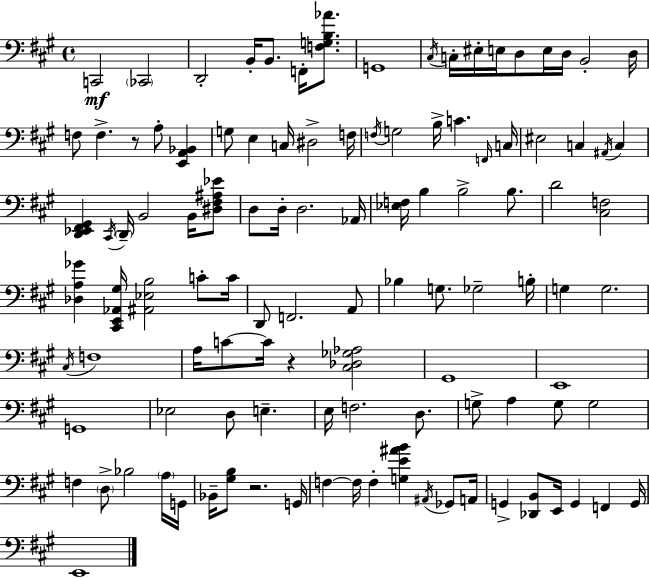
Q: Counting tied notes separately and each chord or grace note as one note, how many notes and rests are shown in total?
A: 110